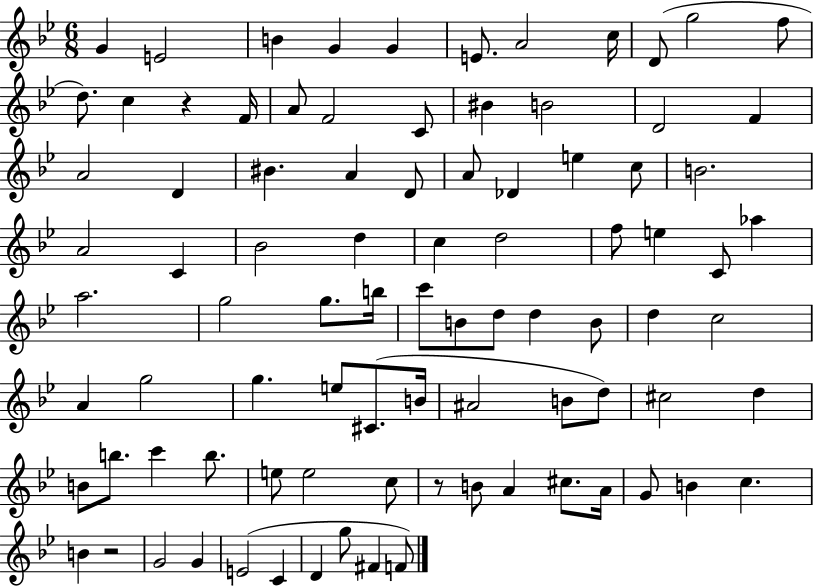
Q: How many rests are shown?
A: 3